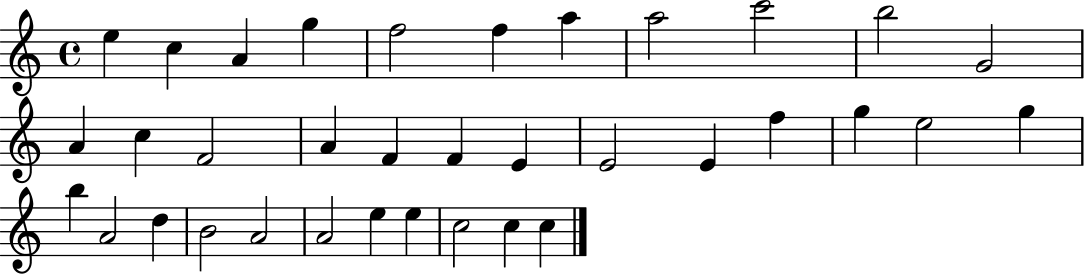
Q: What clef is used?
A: treble